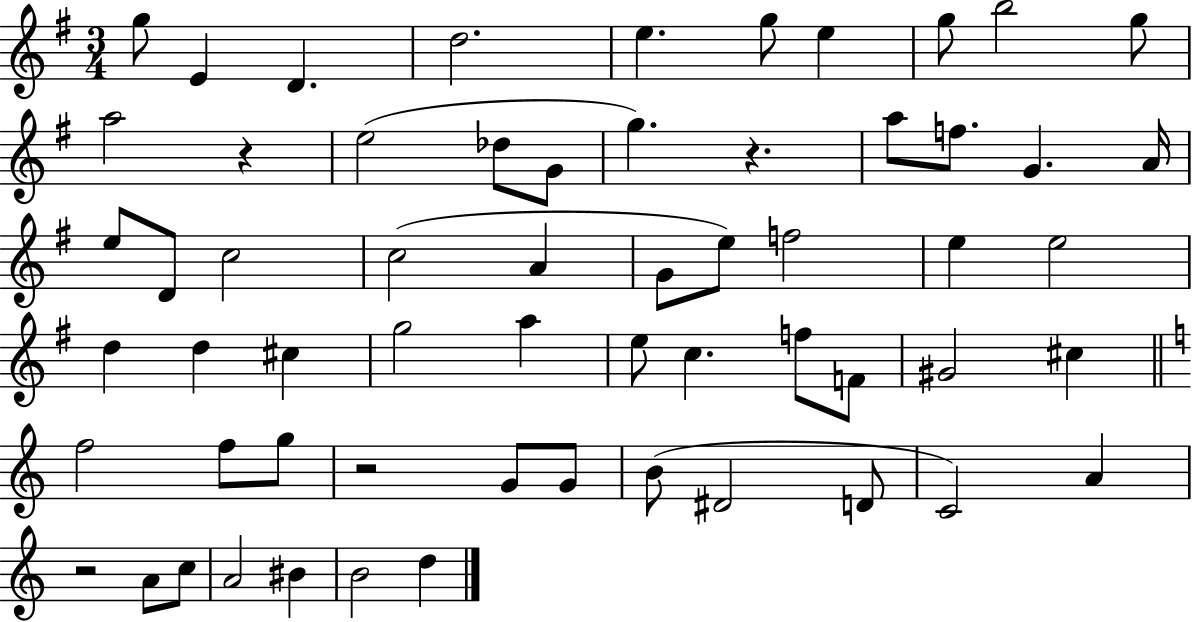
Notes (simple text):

G5/e E4/q D4/q. D5/h. E5/q. G5/e E5/q G5/e B5/h G5/e A5/h R/q E5/h Db5/e G4/e G5/q. R/q. A5/e F5/e. G4/q. A4/s E5/e D4/e C5/h C5/h A4/q G4/e E5/e F5/h E5/q E5/h D5/q D5/q C#5/q G5/h A5/q E5/e C5/q. F5/e F4/e G#4/h C#5/q F5/h F5/e G5/e R/h G4/e G4/e B4/e D#4/h D4/e C4/h A4/q R/h A4/e C5/e A4/h B#4/q B4/h D5/q